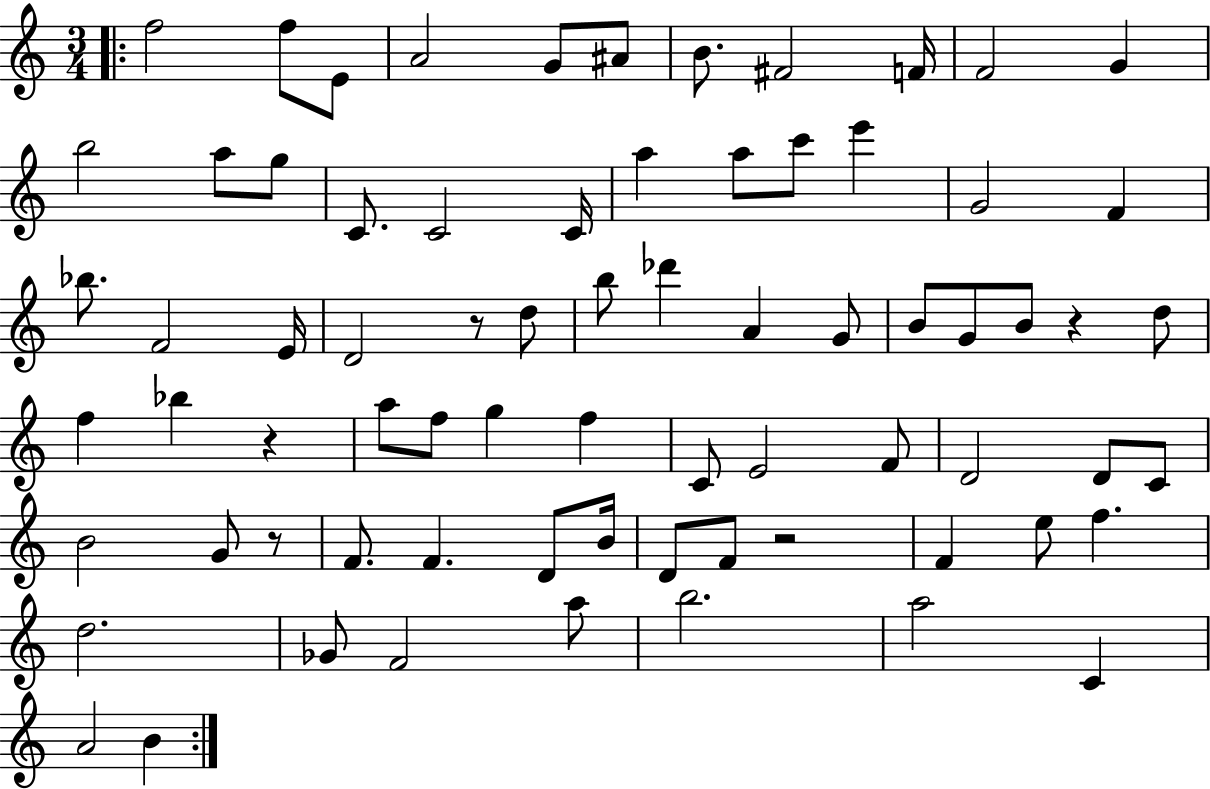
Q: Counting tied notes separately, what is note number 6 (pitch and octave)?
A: A#4